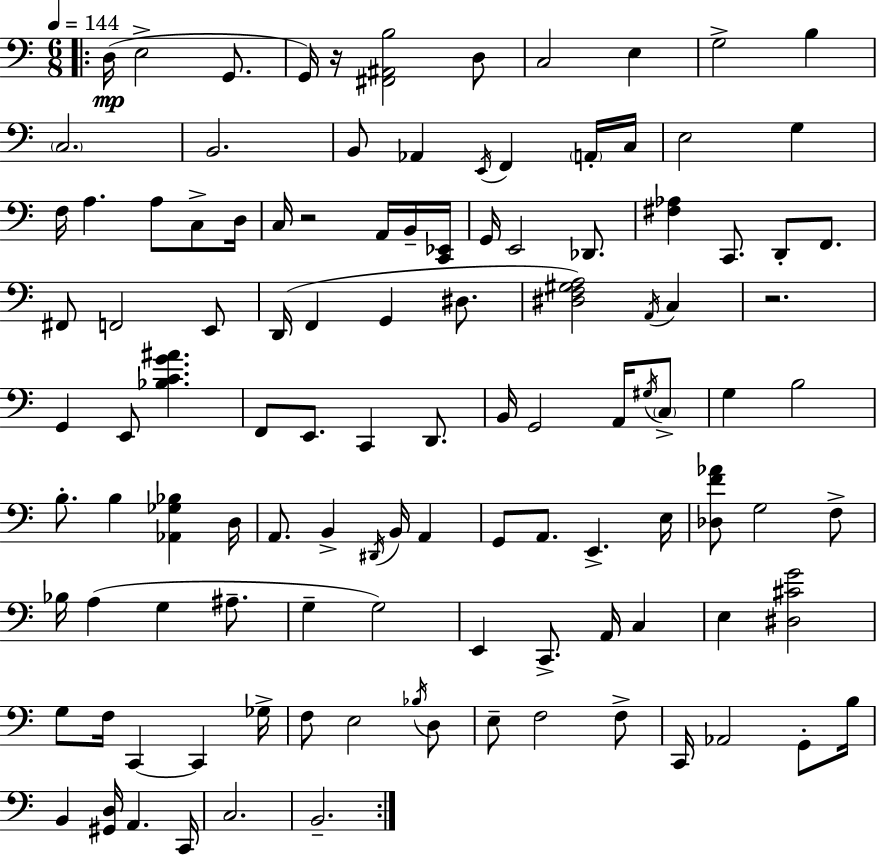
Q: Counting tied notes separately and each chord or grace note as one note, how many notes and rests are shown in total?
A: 113